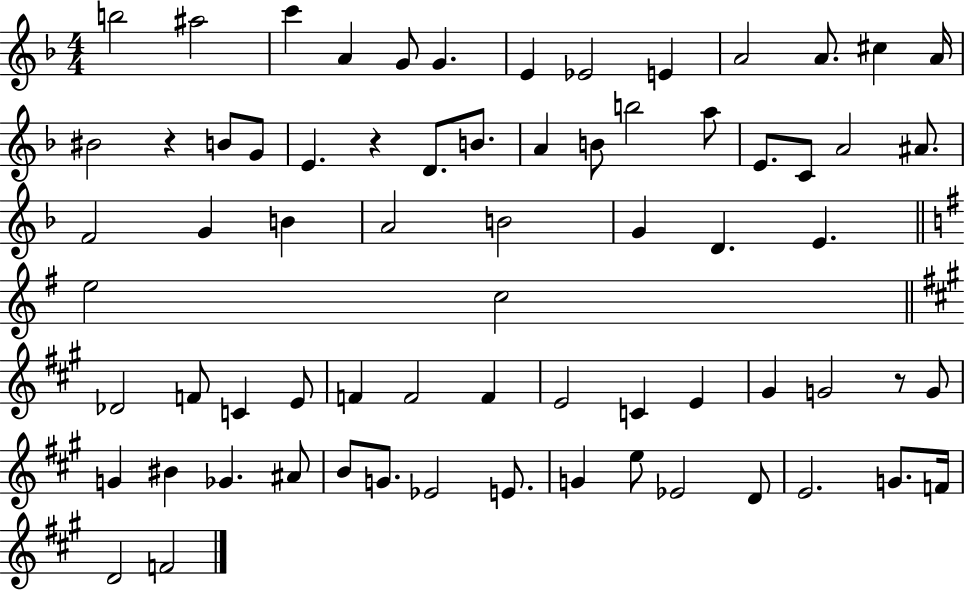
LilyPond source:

{
  \clef treble
  \numericTimeSignature
  \time 4/4
  \key f \major
  b''2 ais''2 | c'''4 a'4 g'8 g'4. | e'4 ees'2 e'4 | a'2 a'8. cis''4 a'16 | \break bis'2 r4 b'8 g'8 | e'4. r4 d'8. b'8. | a'4 b'8 b''2 a''8 | e'8. c'8 a'2 ais'8. | \break f'2 g'4 b'4 | a'2 b'2 | g'4 d'4. e'4. | \bar "||" \break \key g \major e''2 c''2 | \bar "||" \break \key a \major des'2 f'8 c'4 e'8 | f'4 f'2 f'4 | e'2 c'4 e'4 | gis'4 g'2 r8 g'8 | \break g'4 bis'4 ges'4. ais'8 | b'8 g'8. ees'2 e'8. | g'4 e''8 ees'2 d'8 | e'2. g'8. f'16 | \break d'2 f'2 | \bar "|."
}